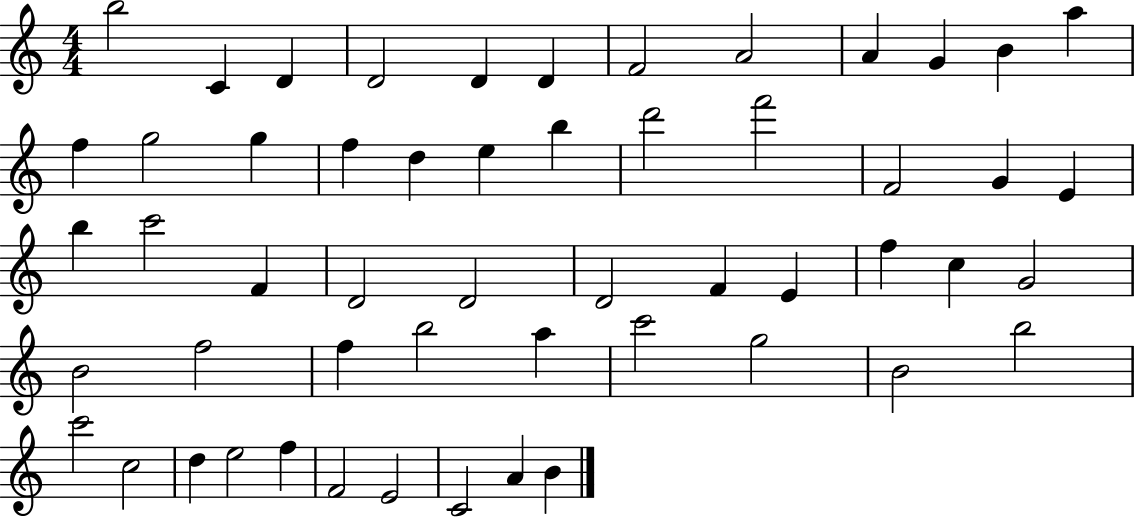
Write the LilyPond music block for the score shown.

{
  \clef treble
  \numericTimeSignature
  \time 4/4
  \key c \major
  b''2 c'4 d'4 | d'2 d'4 d'4 | f'2 a'2 | a'4 g'4 b'4 a''4 | \break f''4 g''2 g''4 | f''4 d''4 e''4 b''4 | d'''2 f'''2 | f'2 g'4 e'4 | \break b''4 c'''2 f'4 | d'2 d'2 | d'2 f'4 e'4 | f''4 c''4 g'2 | \break b'2 f''2 | f''4 b''2 a''4 | c'''2 g''2 | b'2 b''2 | \break c'''2 c''2 | d''4 e''2 f''4 | f'2 e'2 | c'2 a'4 b'4 | \break \bar "|."
}